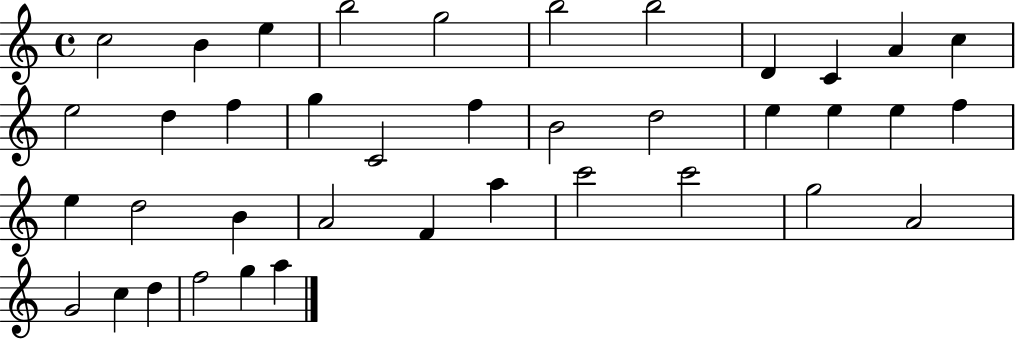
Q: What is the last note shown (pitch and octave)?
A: A5